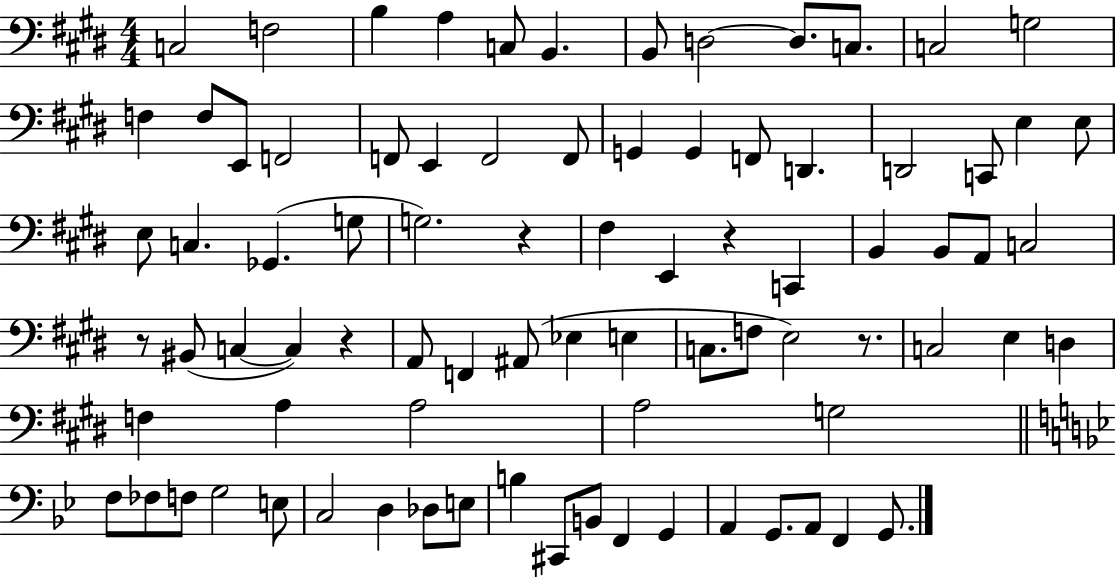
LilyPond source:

{
  \clef bass
  \numericTimeSignature
  \time 4/4
  \key e \major
  c2 f2 | b4 a4 c8 b,4. | b,8 d2~ d8. c8. | c2 g2 | \break f4 f8 e,8 f,2 | f,8 e,4 f,2 f,8 | g,4 g,4 f,8 d,4. | d,2 c,8 e4 e8 | \break e8 c4. ges,4.( g8 | g2.) r4 | fis4 e,4 r4 c,4 | b,4 b,8 a,8 c2 | \break r8 bis,8( c4~ c4) r4 | a,8 f,4 ais,8( ees4 e4 | c8. f8 e2) r8. | c2 e4 d4 | \break f4 a4 a2 | a2 g2 | \bar "||" \break \key g \minor f8 fes8 f8 g2 e8 | c2 d4 des8 e8 | b4 cis,8 b,8 f,4 g,4 | a,4 g,8. a,8 f,4 g,8. | \break \bar "|."
}